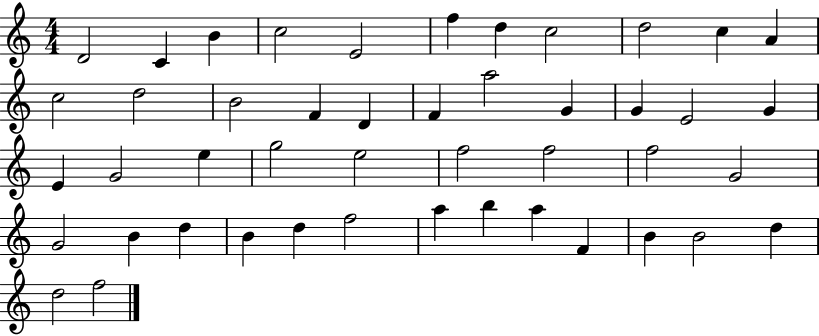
D4/h C4/q B4/q C5/h E4/h F5/q D5/q C5/h D5/h C5/q A4/q C5/h D5/h B4/h F4/q D4/q F4/q A5/h G4/q G4/q E4/h G4/q E4/q G4/h E5/q G5/h E5/h F5/h F5/h F5/h G4/h G4/h B4/q D5/q B4/q D5/q F5/h A5/q B5/q A5/q F4/q B4/q B4/h D5/q D5/h F5/h